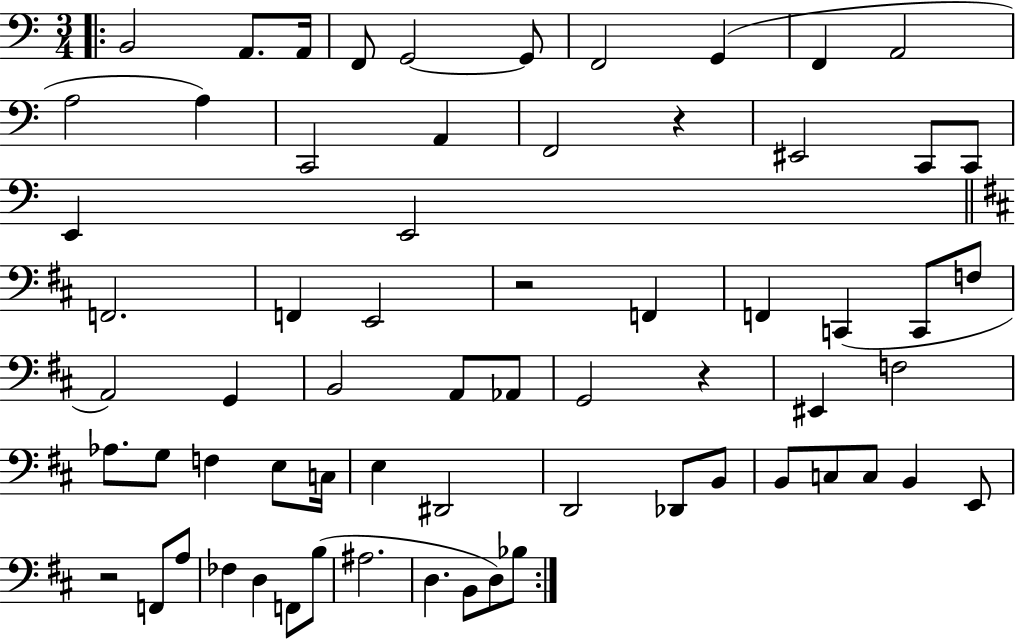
{
  \clef bass
  \numericTimeSignature
  \time 3/4
  \key c \major
  \repeat volta 2 { \bar ".|:" b,2 a,8. a,16 | f,8 g,2~ g,8 | f,2 g,4( | f,4 a,2 | \break a2 a4) | c,2 a,4 | f,2 r4 | eis,2 c,8 c,8 | \break e,4 e,2 | \bar "||" \break \key d \major f,2. | f,4 e,2 | r2 f,4 | f,4 c,4( c,8 f8 | \break a,2) g,4 | b,2 a,8 aes,8 | g,2 r4 | eis,4 f2 | \break aes8. g8 f4 e8 c16 | e4 dis,2 | d,2 des,8 b,8 | b,8 c8 c8 b,4 e,8 | \break r2 f,8 a8 | fes4 d4 f,8 b8( | ais2. | d4. b,8 d8) bes8 | \break }
}